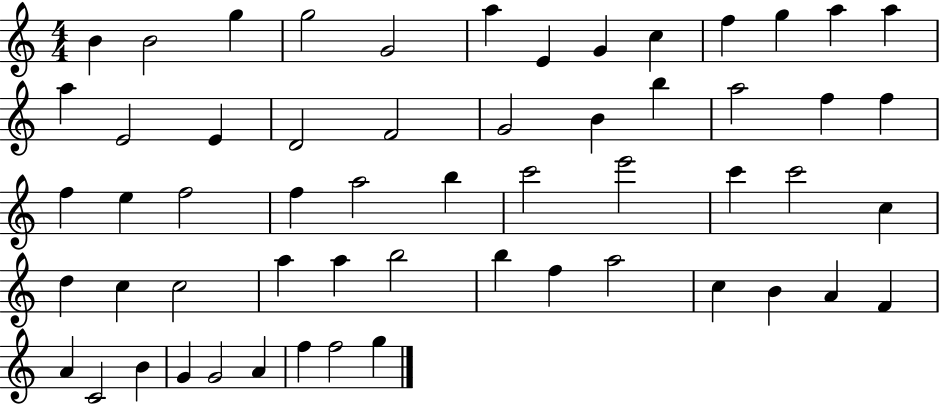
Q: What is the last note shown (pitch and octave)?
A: G5